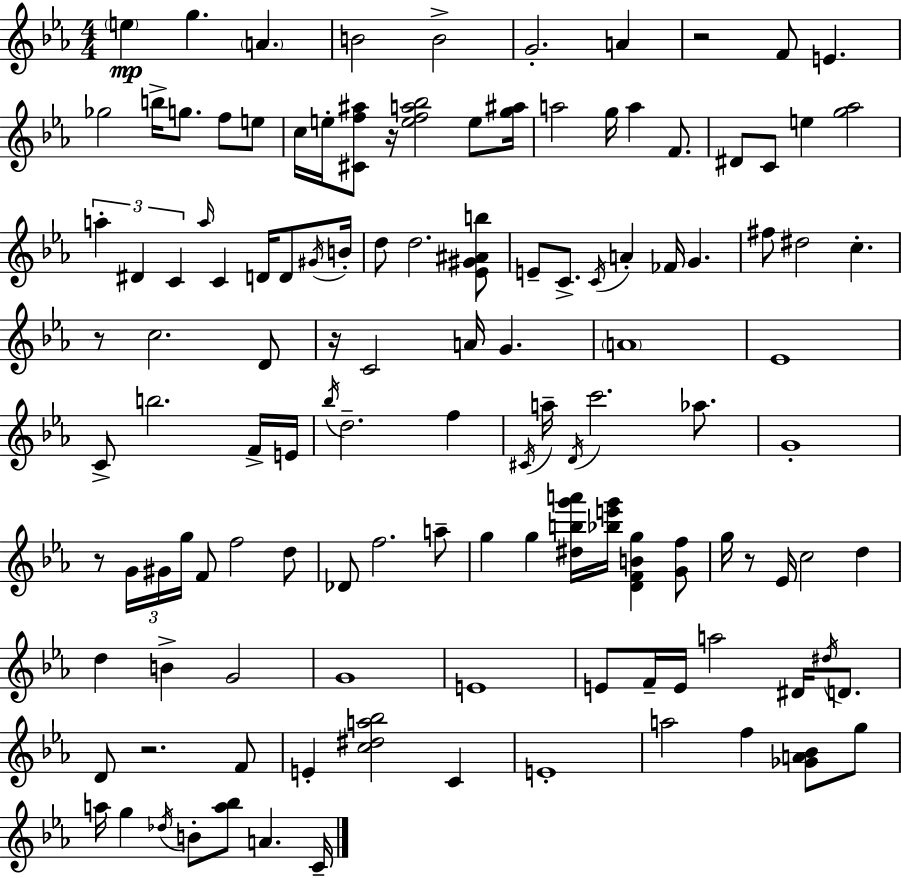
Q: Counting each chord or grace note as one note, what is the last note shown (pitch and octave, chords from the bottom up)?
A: C4